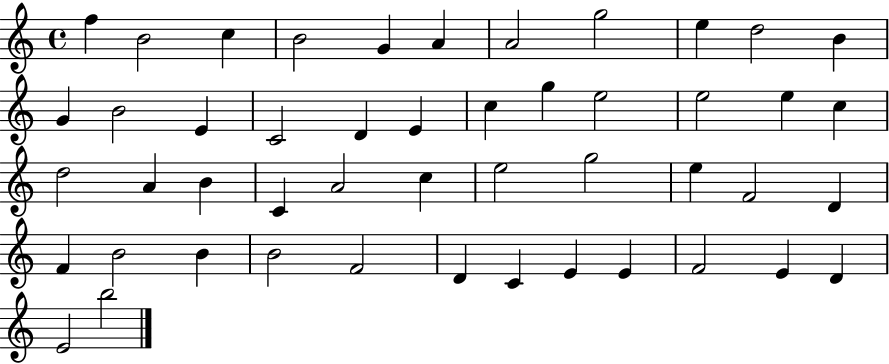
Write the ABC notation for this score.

X:1
T:
M:C
L:1/8
K:C
f2 B4 c2 | B4 G2 A2 | A4 g4 | e2 d4 B2 |
G2 B4 E2 | C4 D2 E2 | c2 g2 e4 | e4 e2 c2 |
d4 A2 B2 | C2 A4 c2 | e4 g4 | e2 F4 D2 |
F2 B4 B2 | B4 F4 | D2 C2 E2 E2 | F4 E2 D2 |
E4 b4 |]